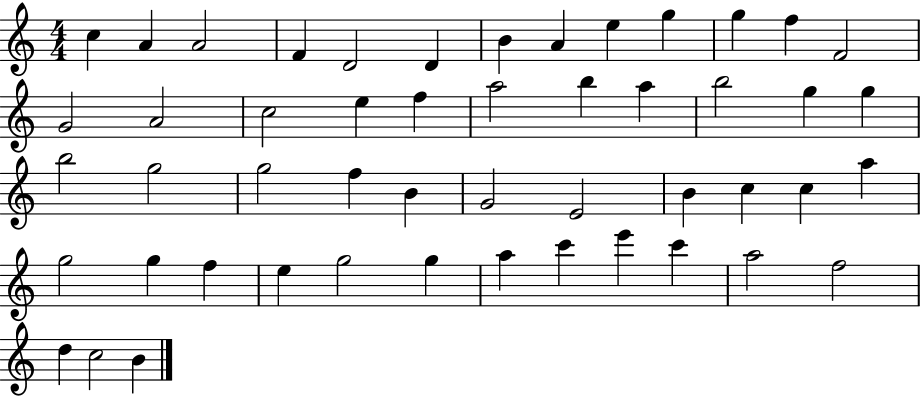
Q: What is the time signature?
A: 4/4